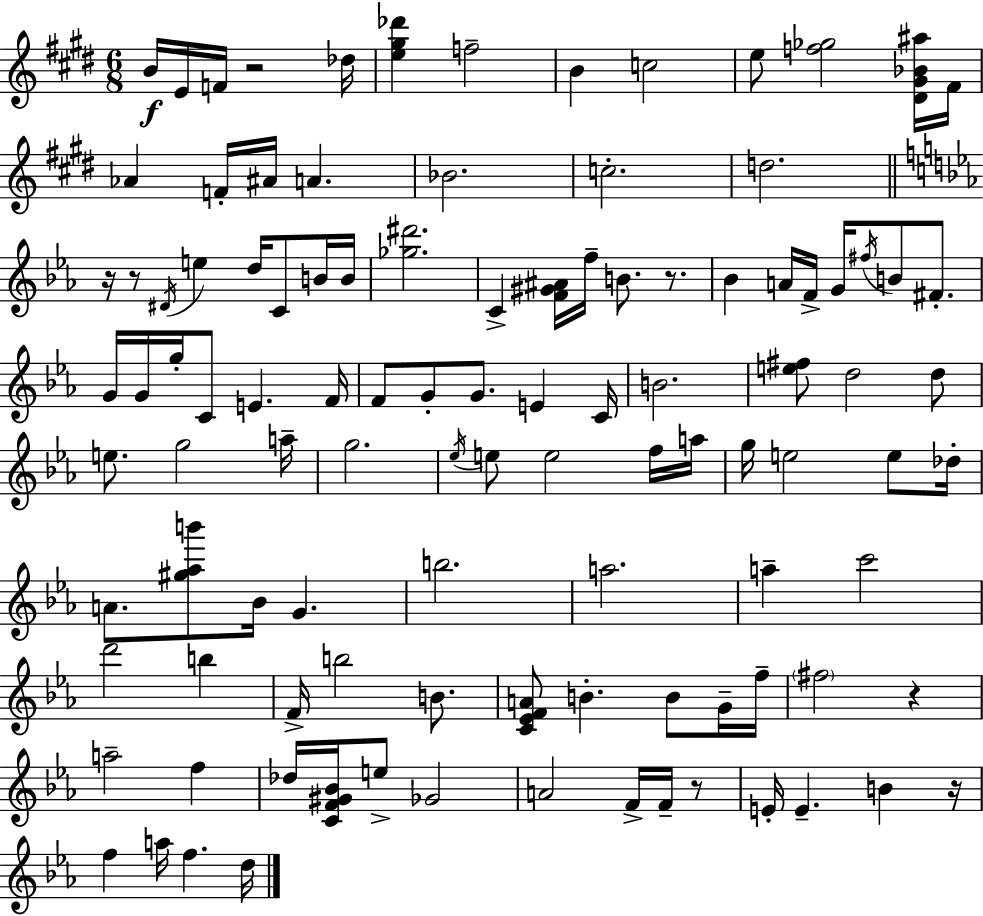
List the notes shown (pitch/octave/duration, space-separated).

B4/s E4/s F4/s R/h Db5/s [E5,G#5,Db6]/q F5/h B4/q C5/h E5/e [F5,Gb5]/h [D#4,G#4,Bb4,A#5]/s F#4/s Ab4/q F4/s A#4/s A4/q. Bb4/h. C5/h. D5/h. R/s R/e {D#4/s} E5/q D5/s C4/e B4/s B4/s [Gb5,D#6]/h. C4/q [F4,G#4,A#4]/s F5/s B4/e. R/e. Bb4/q A4/s F4/s G4/s {F#5/s} B4/e F#4/e. G4/s G4/s G5/s C4/e E4/q. F4/s F4/e G4/e G4/e. E4/q C4/s B4/h. [E5,F#5]/e D5/h D5/e E5/e. G5/h A5/s G5/h. {Eb5/s} E5/e E5/h F5/s A5/s G5/s E5/h E5/e Db5/s A4/e. [G#5,Ab5,B6]/e Bb4/s G4/q. B5/h. A5/h. A5/q C6/h D6/h B5/q F4/s B5/h B4/e. [C4,Eb4,F4,A4]/e B4/q. B4/e G4/s F5/s F#5/h R/q A5/h F5/q Db5/s [C4,F4,G#4,Bb4]/s E5/e Gb4/h A4/h F4/s F4/s R/e E4/s E4/q. B4/q R/s F5/q A5/s F5/q. D5/s